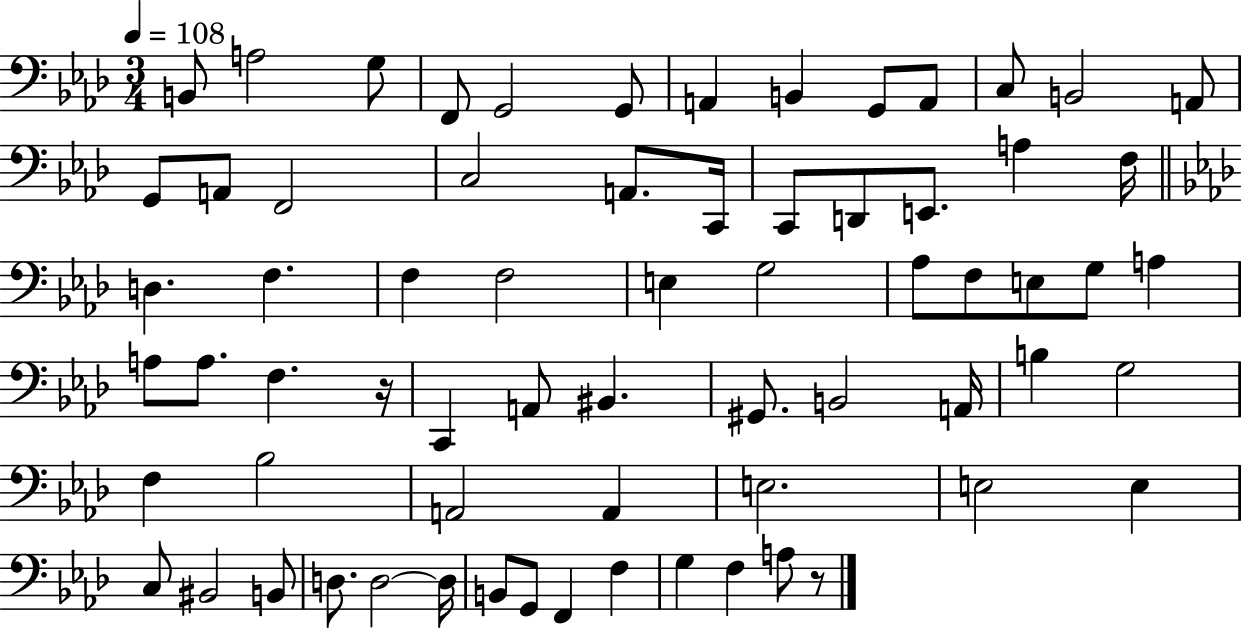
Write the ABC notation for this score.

X:1
T:
M:3/4
L:1/8
Q:1/4=108
K:Ab clef=bass
=B,, =A,4 G, | F,, G,,4 G,, | =A,,2 =B,,2 G,, =A,, | C, =B,,4 =A,, |
G,, =A,, F,,4 | C,4 =A,,3/2 C,,/2 | C,, =D,, =E,,3/2 =A,2 F,/2 ||
K:Ab clef=bass
=D,3 F,3 | F,2 F,4 | =E,2 G,4 | A, F, =E, G, =A,2 |
=A, =A,3/2 F,3 z/2 | C,,2 =A,, ^B,,3 | ^G,,3/2 =B,,4 =A,,/2 | =B,2 G,4 |
F,2 B,4 | =A,,4 =A,,2 | =E,6 | =E,4 =E,2 |
C, ^B,,4 =B,, | =D,3/2 =D,4- =D,/2 | =B,, G,, F,,2 F,2 | G,2 F,2 =A, z |]